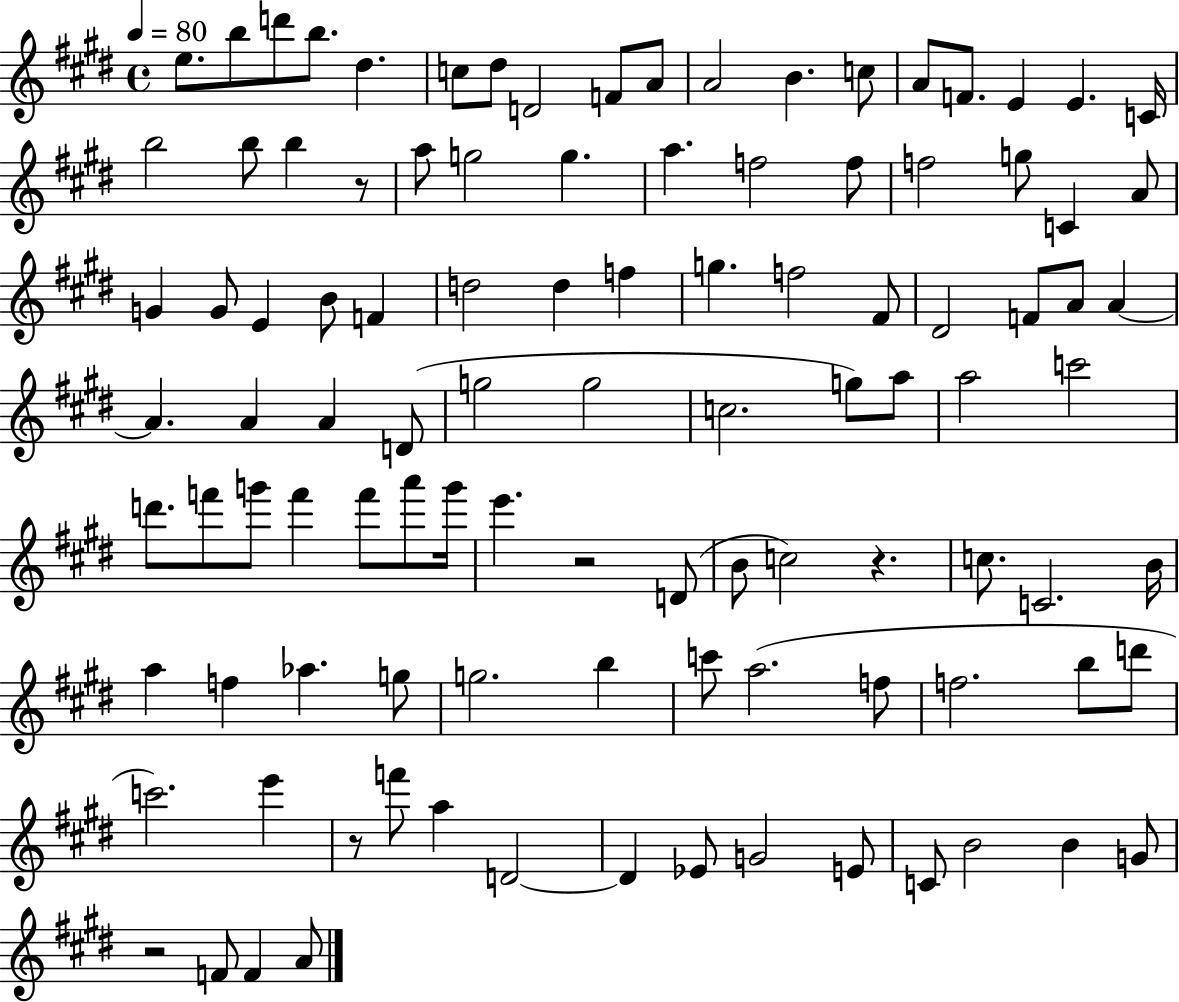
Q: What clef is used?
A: treble